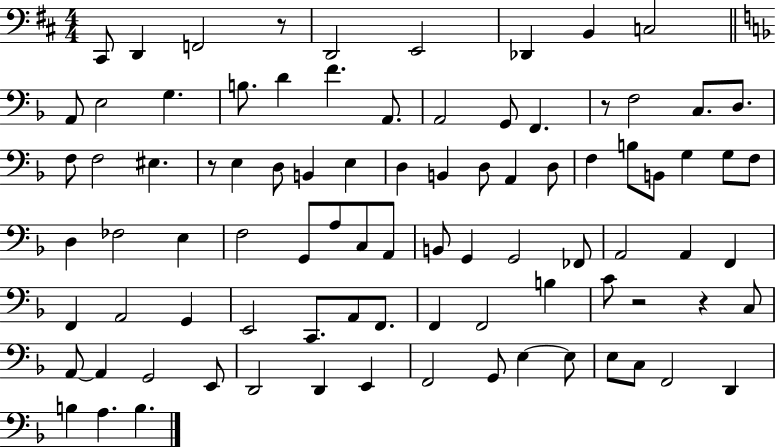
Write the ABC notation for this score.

X:1
T:
M:4/4
L:1/8
K:D clef=bass
C,, D,,2 =F,,4 z | D,,4 E,,4 | _D,,2 B,,2 =C,4 ||
K:F clef=bass
A,, E,4 G,3 | =B,3/2 D2 F3 A,,3/2 | A,,4 G,, F,,3 | z F,4 C,3/2 D,3/2 |
F, F,4 ^E,3 | z E,2 D, =B,,2 E,2 | D,2 =B,,2 D, A,,2 D, | F,2 =B, =B,, G,2 G, F, |
D,2 _F,4 E,2 | F,4 G,, A, C, A,, | =B,, G,,2 G,,4 _F,, | A,,4 A,,2 F,,2 |
F,,2 A,,4 G,,2 | E,,4 C,,3/2 A,, F,,3/2 | F,,2 F,,4 =B,2 | C z4 z2 C, |
A,,- A,,2 G,,4 E,, | D,,4 D,,2 E,,2 | F,,4 G,, E,2- E, | E, C, F,,4 D,,2 |
=B,2 A,3 =B,3 |]